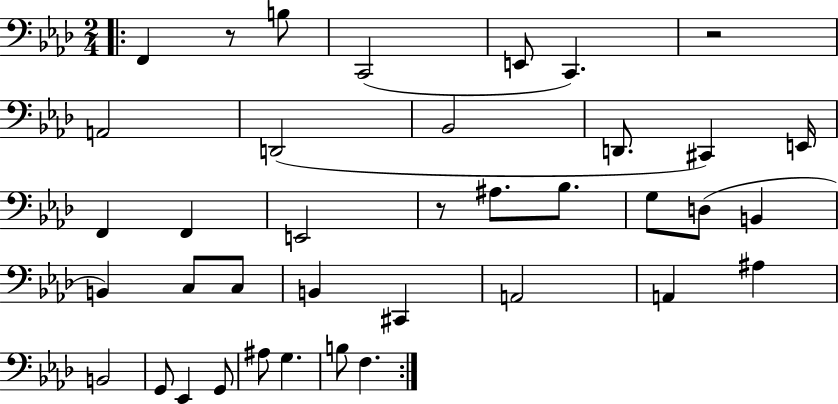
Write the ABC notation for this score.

X:1
T:
M:2/4
L:1/8
K:Ab clef=bass
|: F,,2 z =B, | (C,,4 | =E,, C,,3) | z4 |
=A,,4 | (=D,,4 | B,,4 | =D,,3/2 ^C,,2) =E,,/2 |
F,,2 F,,2 | =E,,4 | z ^A,3/2 B,3/2 | G, (=D, =B,,2 |
=B,,2) C, C, | =B,,2 ^C,,2 | =A,,4 | =A,,2 ^A,2 |
=B,,4 | G,, E,,2 G,, | ^A, G,3 | =B, F,3 :|